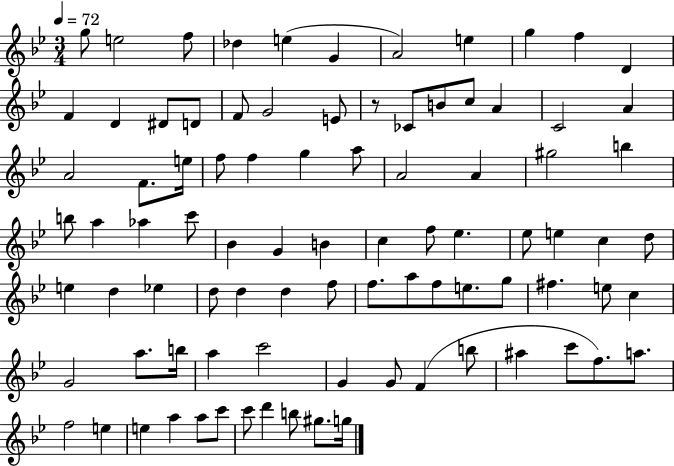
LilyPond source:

{
  \clef treble
  \numericTimeSignature
  \time 3/4
  \key bes \major
  \tempo 4 = 72
  g''8 e''2 f''8 | des''4 e''4( g'4 | a'2) e''4 | g''4 f''4 d'4 | \break f'4 d'4 dis'8 d'8 | f'8 g'2 e'8 | r8 ces'8 b'8 c''8 a'4 | c'2 a'4 | \break a'2 f'8. e''16 | f''8 f''4 g''4 a''8 | a'2 a'4 | gis''2 b''4 | \break b''8 a''4 aes''4 c'''8 | bes'4 g'4 b'4 | c''4 f''8 ees''4. | ees''8 e''4 c''4 d''8 | \break e''4 d''4 ees''4 | d''8 d''4 d''4 f''8 | f''8. a''8 f''8 e''8. g''8 | fis''4. e''8 c''4 | \break g'2 a''8. b''16 | a''4 c'''2 | g'4 g'8 f'4( b''8 | ais''4 c'''8 f''8.) a''8. | \break f''2 e''4 | e''4 a''4 a''8 c'''8 | c'''8 d'''4 b''8 gis''8. g''16 | \bar "|."
}